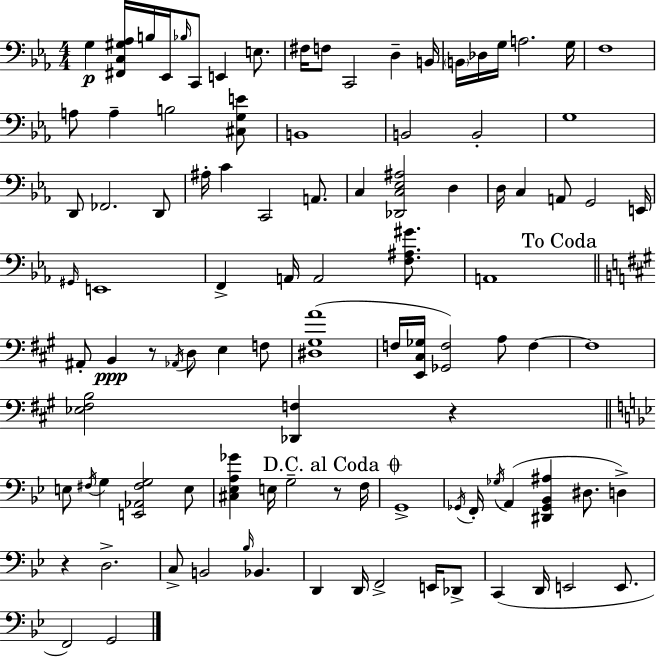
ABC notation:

X:1
T:
M:4/4
L:1/8
K:Cm clef=bass
!p!G,2 [^F,,C,^G,A,]/2 =B,/2 E,,/2 {_B,/2} C,, =E,,2 =E,3/2 | ^F,/2 =F, C,,4 !tenuto!D,2 =B,,/2 | =B,,/2 _D,/2 G,/2 =A,6 G,/2 | F,8 |
=A, !tenuto!=A,2 =B,4 [^C,G,=E] | =B,,8 | =B,,4 .=B,,4 | G,8 |
D,, _F,,6 D,, | .^A,/2 C2 C,,4 =A,,3/2 | C,2 [_D,,C,E,^A,]4 =D,2 | D,/2 C,2 =A,, G,,4 =E,,/2 |
{^G,,/2} =E,,8 | !accent!F,,2 =A,,/2 =A,,4 [F,^A,^G]3/2 | =A,,8 "^To Coda"||
K:A clef=bass
.^A,, !ppp!B,,2 z {/_A,,/2} D, E,2 =F, | ([^D,G,A]8 | =F,/2 [E,,C,_G,]/2 [_G,,=F,]4) A, =F,2- | =F,8 |
[_E,F,B,]4 [_D,,=F,]2 z2 ||
K:Bb clef=bass
=E, {/^F,/2} G,2 [=E,,_A,,^F,G,]4 =E, | [^C,E,A,_G]2 =E,/2 !tenuto!=G,4 z F,/2 "^D.C. al Coda"| !coda!!accent!G,,8 | {/_G,,/2} .F,,/2 {/_G,/2} (A,,2 [^D,,_G,,B,,^A,]2 ^D,3/2 !accent!=D,2) |
z2 !accent!D,6 | !accent!C, =B,,4 {_B,/2} _B,,3 | D,,2 D,,/2 !accent!F,,4 =E,,/2 !accent!_D,, | (C,,2 D,,/2 =E,,4 =E,,3/2 |
F,,4) G,,4 |]